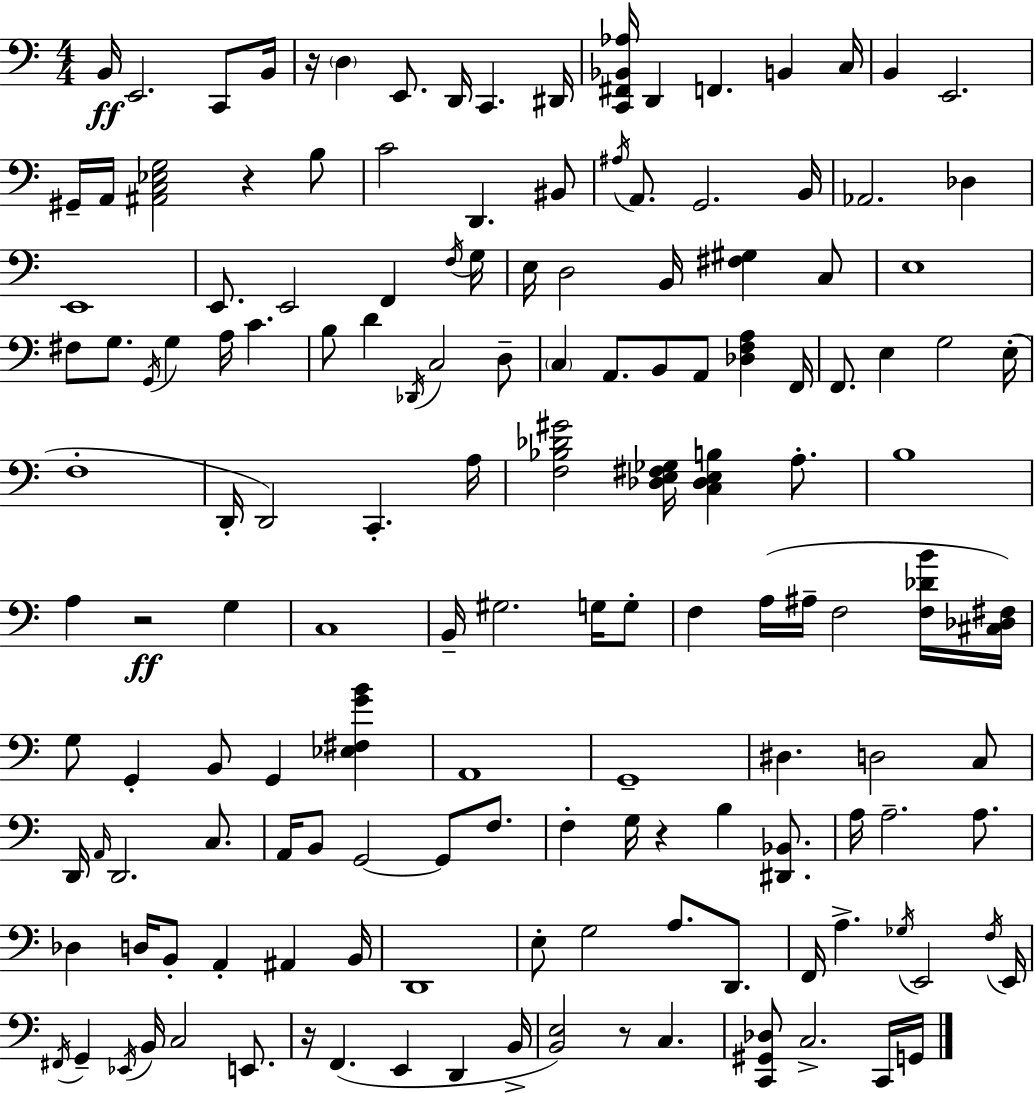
B2/s E2/h. C2/e B2/s R/s D3/q E2/e. D2/s C2/q. D#2/s [C2,F#2,Bb2,Ab3]/s D2/q F2/q. B2/q C3/s B2/q E2/h. G#2/s A2/s [A#2,C3,Eb3,G3]/h R/q B3/e C4/h D2/q. B#2/e {A#3/s} A2/e. G2/h. B2/s Ab2/h. Db3/q E2/w E2/e. E2/h F2/q {F3/s} G3/s E3/s D3/h B2/s [F#3,G#3]/q C3/e E3/w F#3/e G3/e. {G2/s} G3/q A3/s C4/q. B3/e D4/q {Db2/s} C3/h D3/e C3/q A2/e. B2/e A2/e [Db3,F3,A3]/q F2/s F2/e. E3/q G3/h E3/s F3/w D2/s D2/h C2/q. A3/s [F3,Bb3,Db4,G#4]/h [Db3,E3,F#3,Gb3]/s [C3,Db3,E3,B3]/q A3/e. B3/w A3/q R/h G3/q C3/w B2/s G#3/h. G3/s G3/e F3/q A3/s A#3/s F3/h [F3,Db4,B4]/s [C#3,Db3,F#3]/s G3/e G2/q B2/e G2/q [Eb3,F#3,G4,B4]/q A2/w G2/w D#3/q. D3/h C3/e D2/s {A2/s} D2/h. C3/e. A2/s B2/e G2/h G2/e F3/e. F3/q G3/s R/q B3/q [D#2,Bb2]/e. A3/s A3/h. A3/e. Db3/q D3/s B2/e A2/q A#2/q B2/s D2/w E3/e G3/h A3/e. D2/e. F2/s A3/q. {Gb3/s} E2/h {F3/s} E2/s {F#2/s} G2/q {Eb2/s} B2/s C3/h E2/e. R/s F2/q. E2/q D2/q B2/s [B2,E3]/h R/e C3/q. [C2,G#2,Db3]/e C3/h. C2/s G2/s